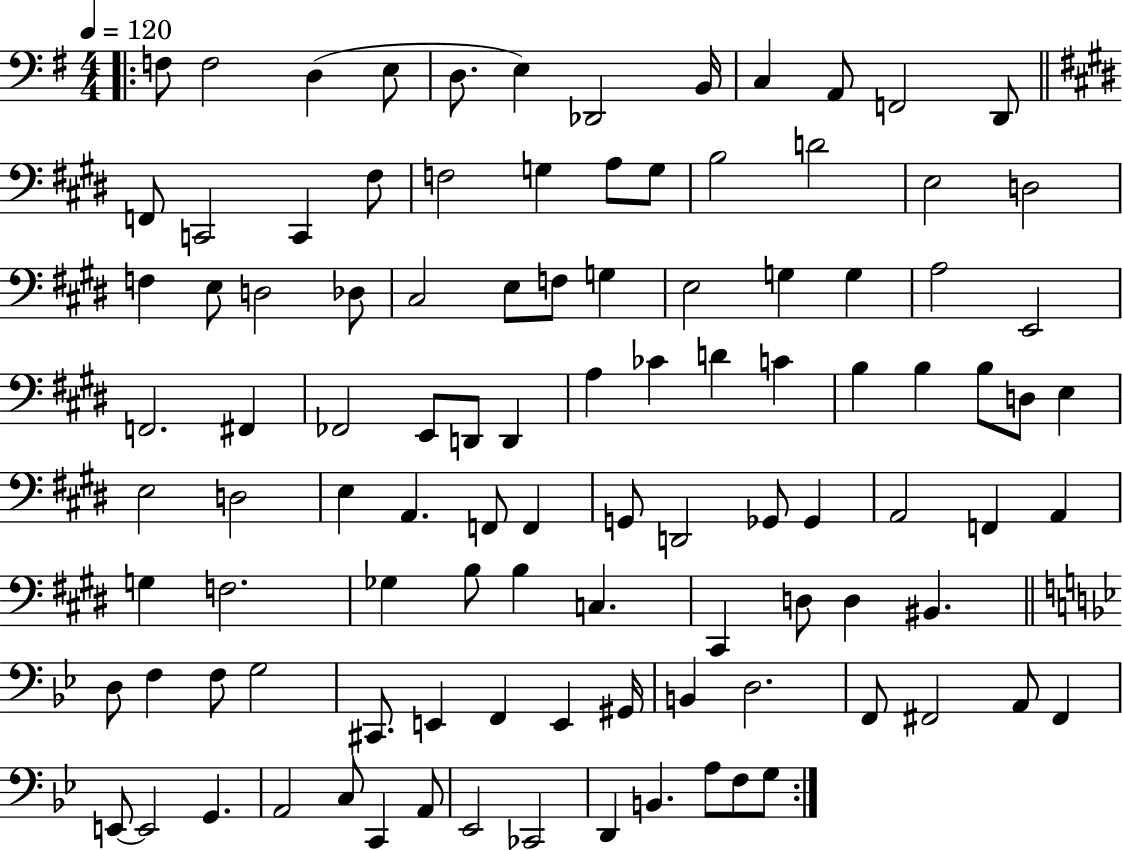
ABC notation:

X:1
T:
M:4/4
L:1/8
Q:1/4=120
K:G clef=bass
|: =F, =F,4 (D,2 E, | D,3/2 E,2) _D,,4 B,,/2 | C,2 A,, =F,,4 D,, ||
K:E clef=bass
=F,, =C,,4 =C,,2 ^F, | =F,4 =G,2 A, =G, | B,4 =D4 | E,4 =D,4 |
=F,2 E, =D,4 _D, | C,4 E, =F, =G,2 | E,4 =G,2 =G,2 | A,4 E,,4 |
=F,,6 ^F,,2 | _F,,4 E,, =D,, =D,,2 | A,2 _C2 =D2 =C2 | B,2 B,2 B, =D, E,2 |
E,4 =D,4 | E,2 A,,3 =F,, =F,,2 | =G,, =D,,4 _G,, _G,,2 | A,,4 =F,,2 A,,2 |
=G,2 =F,6 | _G,2 B, B,2 =C,3 | C,,2 =D, =D,2 ^B,,3 ||
K:Bb clef=bass
D, F,2 F, G,4 | ^C,,3/2 =E,,2 F,,2 =E,,2 ^G,,/2 | =B,,2 D,6 | F,, ^F,,4 A,, ^F,,2 |
=E,,- =E,,4 G,,3 | A,,4 C, C,,2 A,, | E,,4 _C,,4 | D,,2 =B,,3 A, F, G, :|